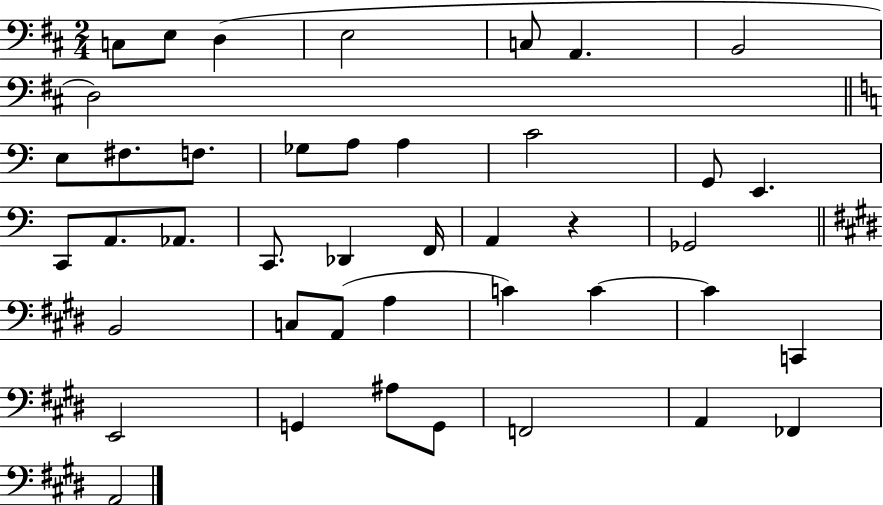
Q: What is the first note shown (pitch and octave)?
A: C3